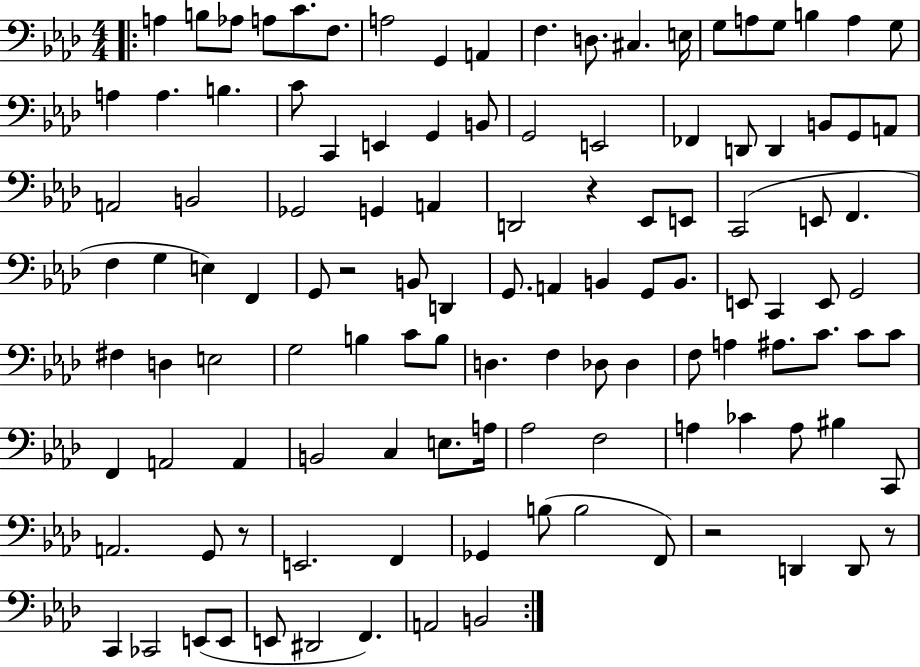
A3/q B3/e Ab3/e A3/e C4/e. F3/e. A3/h G2/q A2/q F3/q. D3/e. C#3/q. E3/s G3/e A3/e G3/e B3/q A3/q G3/e A3/q A3/q. B3/q. C4/e C2/q E2/q G2/q B2/e G2/h E2/h Fb2/q D2/e D2/q B2/e G2/e A2/e A2/h B2/h Gb2/h G2/q A2/q D2/h R/q Eb2/e E2/e C2/h E2/e F2/q. F3/q G3/q E3/q F2/q G2/e R/h B2/e D2/q G2/e. A2/q B2/q G2/e B2/e. E2/e C2/q E2/e G2/h F#3/q D3/q E3/h G3/h B3/q C4/e B3/e D3/q. F3/q Db3/e Db3/q F3/e A3/q A#3/e. C4/e. C4/e C4/e F2/q A2/h A2/q B2/h C3/q E3/e. A3/s Ab3/h F3/h A3/q Cb4/q A3/e B#3/q C2/e A2/h. G2/e R/e E2/h. F2/q Gb2/q B3/e B3/h F2/e R/h D2/q D2/e R/e C2/q Cb2/h E2/e E2/e E2/e D#2/h F2/q. A2/h B2/h